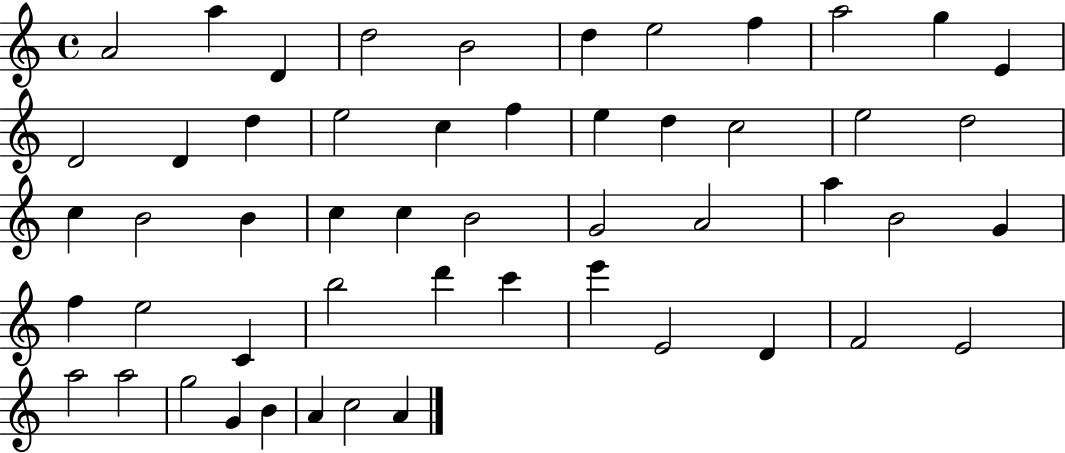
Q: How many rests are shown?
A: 0